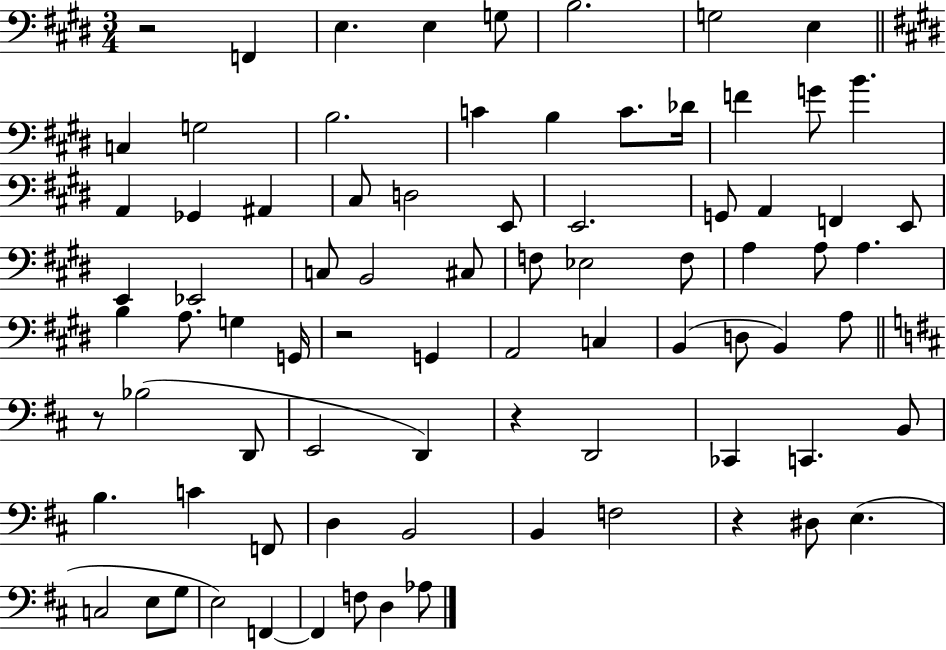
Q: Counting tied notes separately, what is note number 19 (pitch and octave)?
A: Gb2